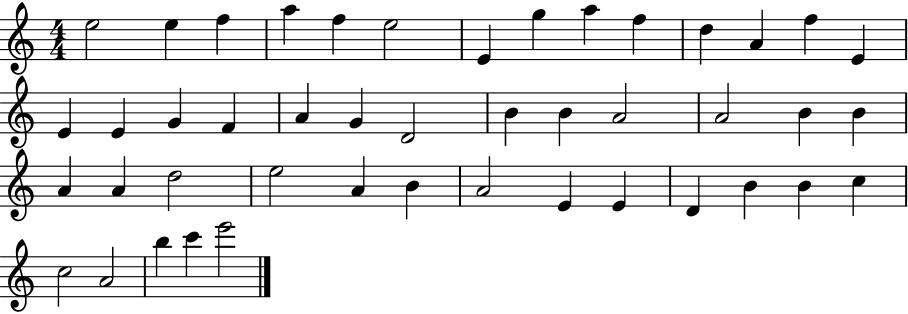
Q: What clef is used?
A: treble